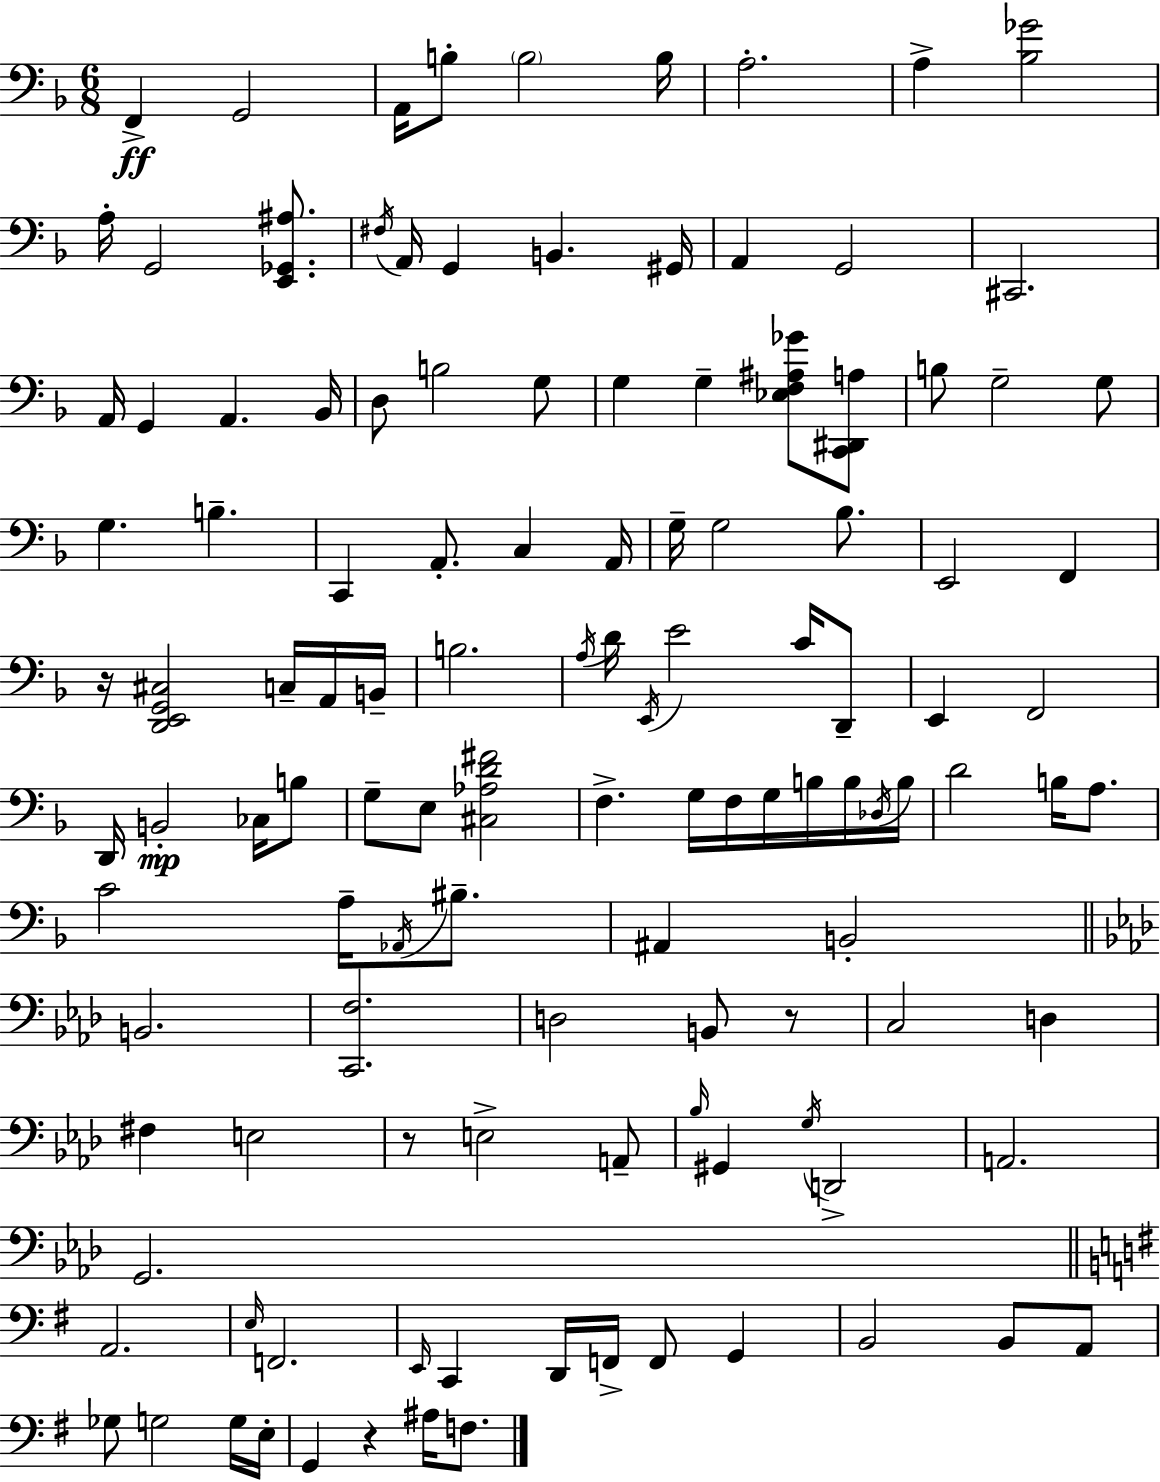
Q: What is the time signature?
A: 6/8